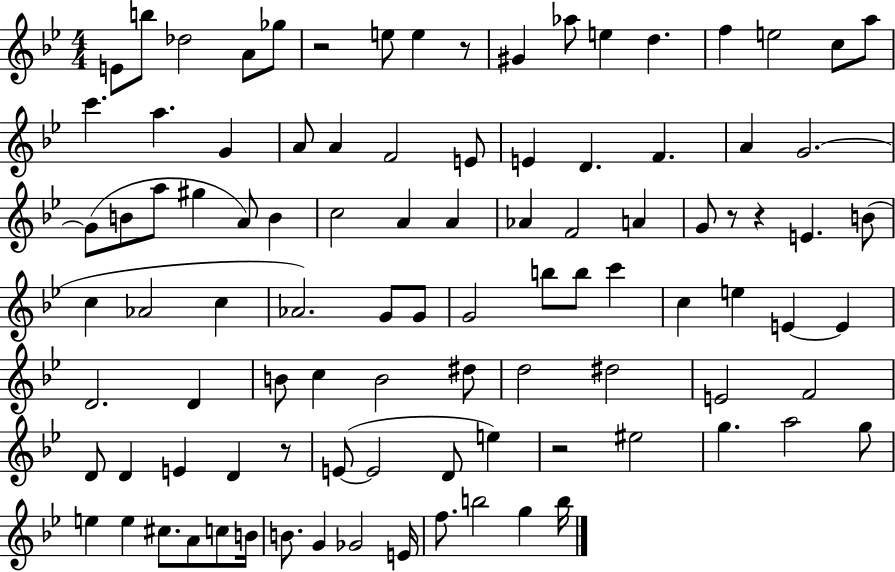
E4/e B5/e Db5/h A4/e Gb5/e R/h E5/e E5/q R/e G#4/q Ab5/e E5/q D5/q. F5/q E5/h C5/e A5/e C6/q. A5/q. G4/q A4/e A4/q F4/h E4/e E4/q D4/q. F4/q. A4/q G4/h. G4/e B4/e A5/e G#5/q A4/e B4/q C5/h A4/q A4/q Ab4/q F4/h A4/q G4/e R/e R/q E4/q. B4/e C5/q Ab4/h C5/q Ab4/h. G4/e G4/e G4/h B5/e B5/e C6/q C5/q E5/q E4/q E4/q D4/h. D4/q B4/e C5/q B4/h D#5/e D5/h D#5/h E4/h F4/h D4/e D4/q E4/q D4/q R/e E4/e E4/h D4/e E5/q R/h E#5/h G5/q. A5/h G5/e E5/q E5/q C#5/e. A4/e C5/e B4/s B4/e. G4/q Gb4/h E4/s F5/e. B5/h G5/q B5/s